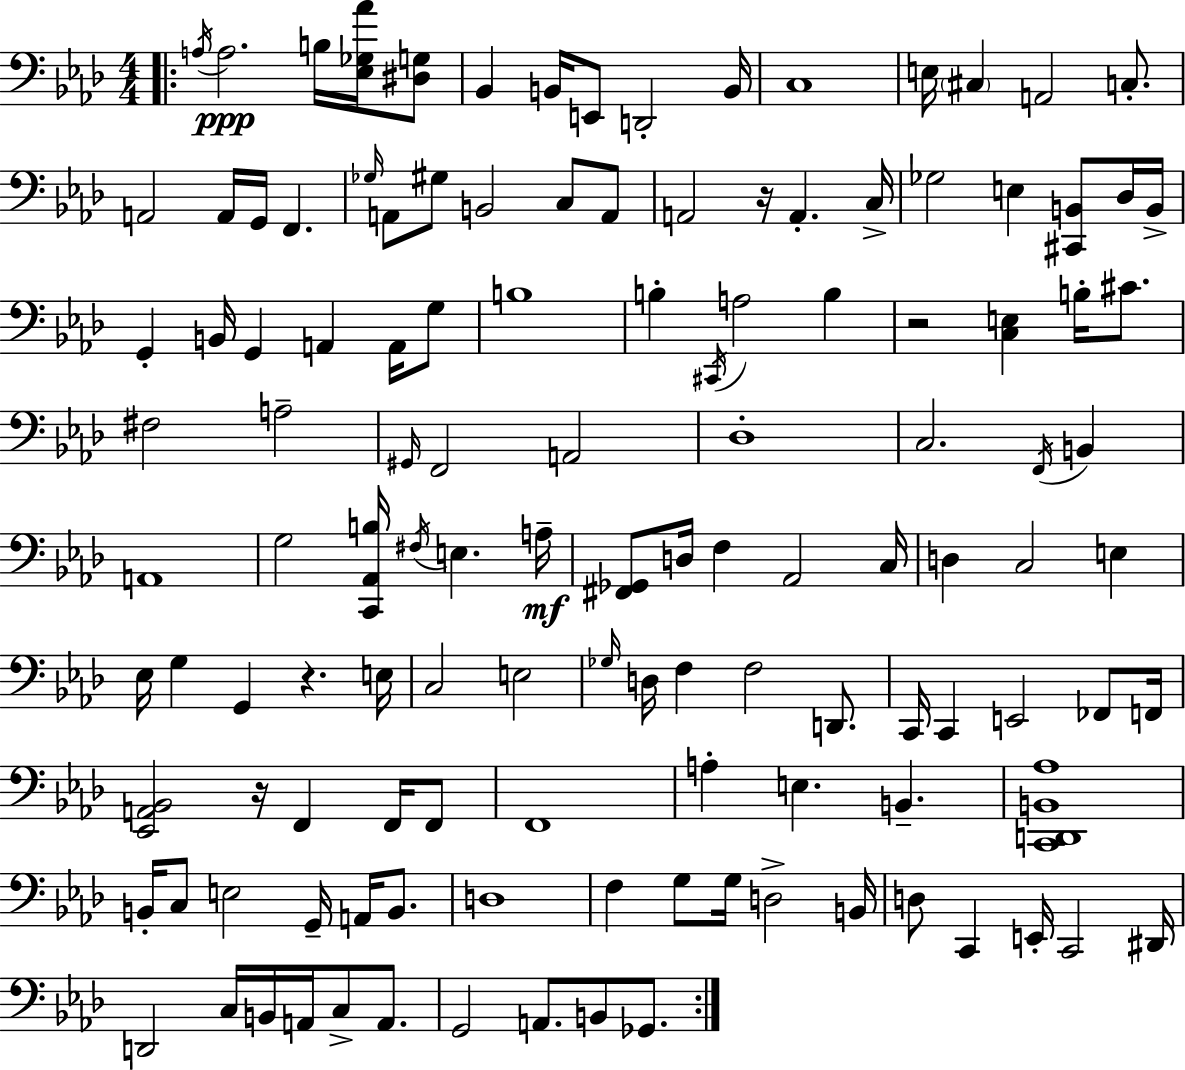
{A3/s} A3/h. B3/s [Eb3,Gb3,Ab4]/s [D#3,G3]/e Bb2/q B2/s E2/e D2/h B2/s C3/w E3/s C#3/q A2/h C3/e. A2/h A2/s G2/s F2/q. {Gb3/s} A2/e G#3/e B2/h C3/e A2/e A2/h R/s A2/q. C3/s Gb3/h E3/q [C#2,B2]/e Db3/s B2/s G2/q B2/s G2/q A2/q A2/s G3/e B3/w B3/q {C#2/s} A3/h B3/q R/h [C3,E3]/q B3/s C#4/e. F#3/h A3/h {G#2/s} F2/h A2/h Db3/w C3/h. {F2/s} B2/q A2/w G3/h [C2,Ab2,B3]/s {F#3/s} E3/q. A3/s [F#2,Gb2]/e D3/s F3/q Ab2/h C3/s D3/q C3/h E3/q Eb3/s G3/q G2/q R/q. E3/s C3/h E3/h {Gb3/s} D3/s F3/q F3/h D2/e. C2/s C2/q E2/h Fb2/e F2/s [Eb2,A2,Bb2]/h R/s F2/q F2/s F2/e F2/w A3/q E3/q. B2/q. [C2,D2,B2,Ab3]/w B2/s C3/e E3/h G2/s A2/s B2/e. D3/w F3/q G3/e G3/s D3/h B2/s D3/e C2/q E2/s C2/h D#2/s D2/h C3/s B2/s A2/s C3/e A2/e. G2/h A2/e. B2/e Gb2/e.